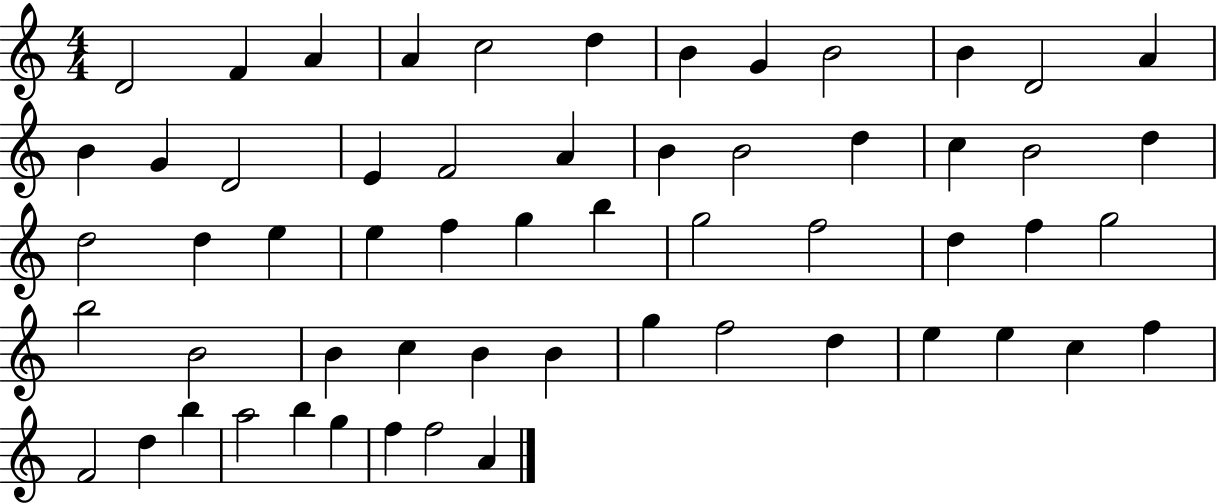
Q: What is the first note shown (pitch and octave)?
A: D4